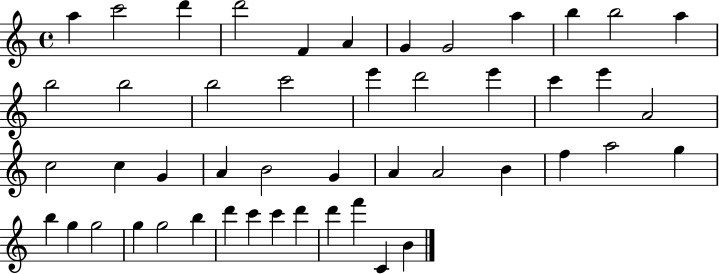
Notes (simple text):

A5/q C6/h D6/q D6/h F4/q A4/q G4/q G4/h A5/q B5/q B5/h A5/q B5/h B5/h B5/h C6/h E6/q D6/h E6/q C6/q E6/q A4/h C5/h C5/q G4/q A4/q B4/h G4/q A4/q A4/h B4/q F5/q A5/h G5/q B5/q G5/q G5/h G5/q G5/h B5/q D6/q C6/q C6/q D6/q D6/q F6/q C4/q B4/q